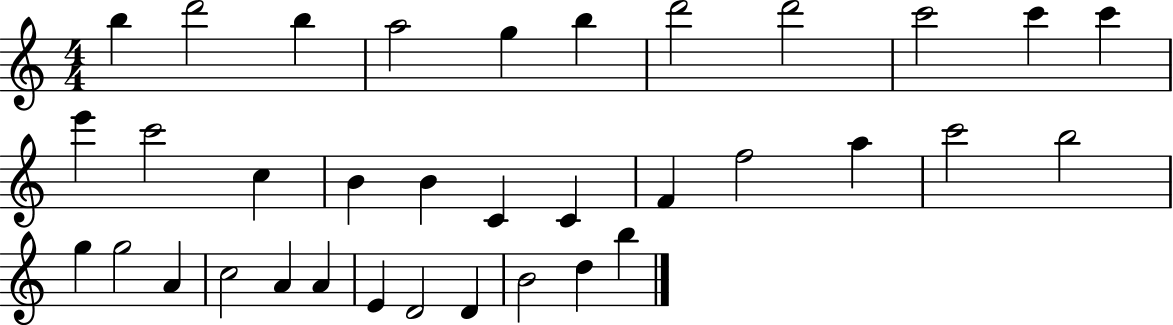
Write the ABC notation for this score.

X:1
T:
M:4/4
L:1/8
K:C
b2 d'4 b2 | a4 g2 b2 | d'4 d'4 | c'4 c'2 c'2 |
e'2 c'4 c2 | B2 B2 C2 C2 | F2 f4 a2 | c'4 b4 |
g2 g4 A2 | c4 A2 A2 | E2 D4 D2 | B4 d2 b2 |]